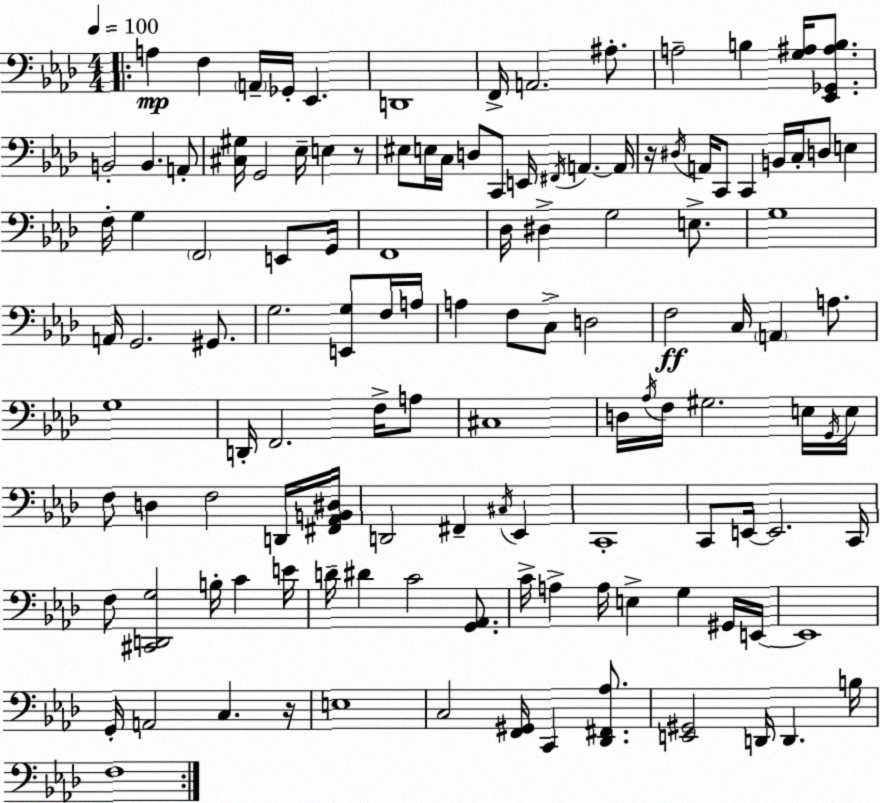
X:1
T:
M:4/4
L:1/8
Q:1/4=100
K:Ab clef=bass
|: !mp!=A,2 F,2 !tenuto!=A,,/2 ._G,,/2 E,,3 | =D,,8 | !accent!F,,/2 =A,,6 .^A,3/2 | !tenuto!=A,4 =B,2 [G,^A,]/2 [E,,_G,,^A,=B,]3/2 |
.=B,,4 =B,,3 .=A,, | [^C,^G,]/2 =G,,4 !tenuto!E,/2 =E,2 z | ^E, =E,/2 C,/2 =D, C,, =E,,/2 {/^F,,/2} =A,,3- =A,,/2 | z/2 {/^D,/2} =A,,/2 C,, C,,2 =B,,/2 .C,/2 =D, =E,2 |
.F,/2 G,2 F,,4 =E,, G,,/2 | F,,8 | D,/2 !accent!^D,2 G,4 !accent!=E,3/2 | G,8 |
=A,,/2 G,,6 ^G,,3/2 | G,6 [=E,,G,] F,/2 =A,/2 | =A,2 F, !accent!C, =D,4 | !ff!F,4 C,/2 =A,,2 =A,3/2 |
G,8 | .=D,,/2 F,,6 !accent!F,/2 =A, | ^C,8 | =D,/2 {/A,/2} F,/2 ^G,6 =E,/2 {/=G,,/2} =E,/2 |
F, =D,2 F,4 =D,,/2 [^F,,A,,=B,,^D,]/2 | =D,,4 !tenuto!^F,,2 {/^C,/2} E,,2 | .C,,8 | C,, =E,,/2- =E,,6 C,,/2 |
F, [^C,,=D,,G,]4 .=B,/2 =C2 =E/2 | !tenuto!=D/2 ^D2 C4 [G,,A,,]3/2 | !accent!C/2 !accent!=A,2 =A,/2 !accent!=E,2 G,2 ^G,,/2 =E,,/2- | =E,,8 |
.G,,/2 =A,,4 C,3 z/2 | =E,8 | C,4 [F,,^G,,]/2 C,,2 [D,,^F,,A,]3/2 | [=E,,^G,,]4 =D,,/2 =D,,3 =B,/2 |
F,8 :|